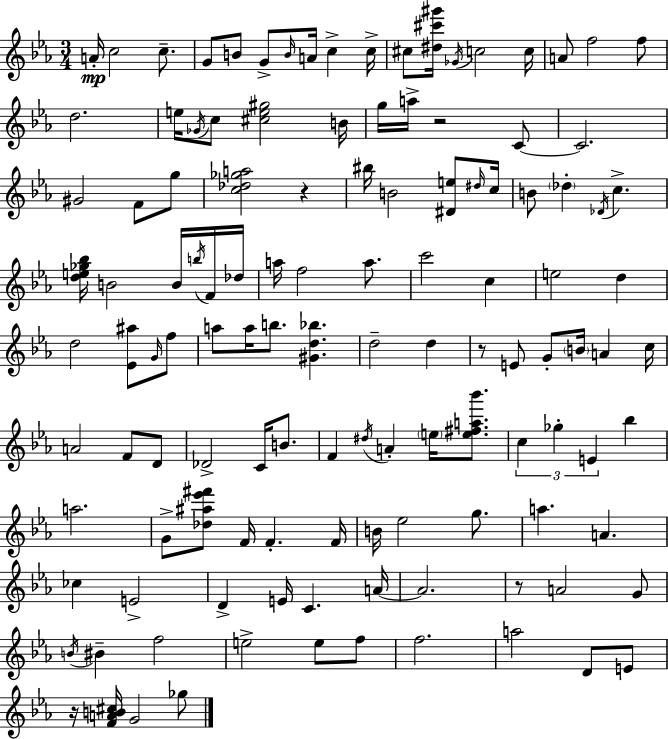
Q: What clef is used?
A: treble